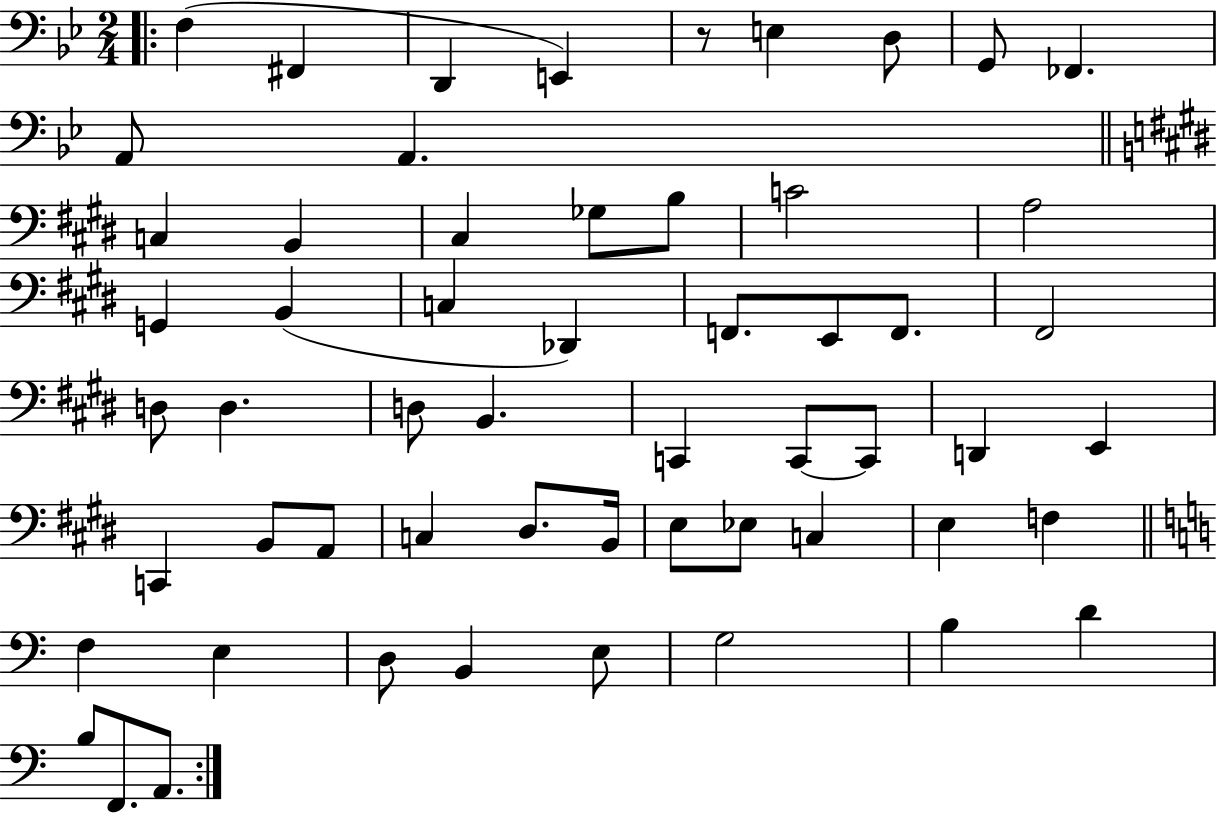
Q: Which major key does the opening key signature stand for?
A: Bb major